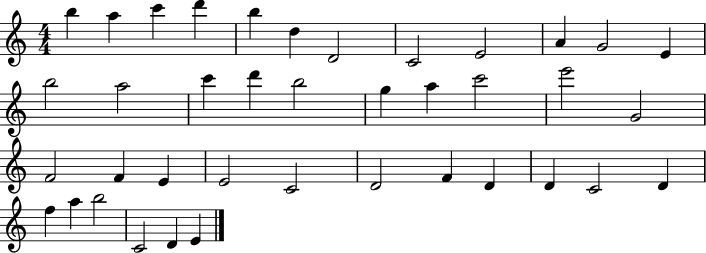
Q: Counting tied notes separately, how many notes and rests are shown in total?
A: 39